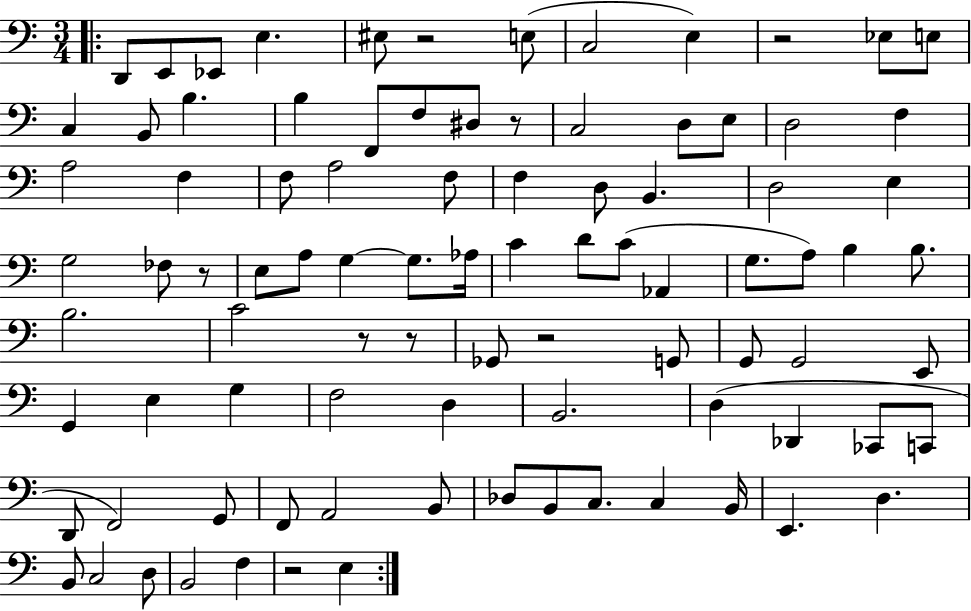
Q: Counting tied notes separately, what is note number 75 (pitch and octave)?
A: B2